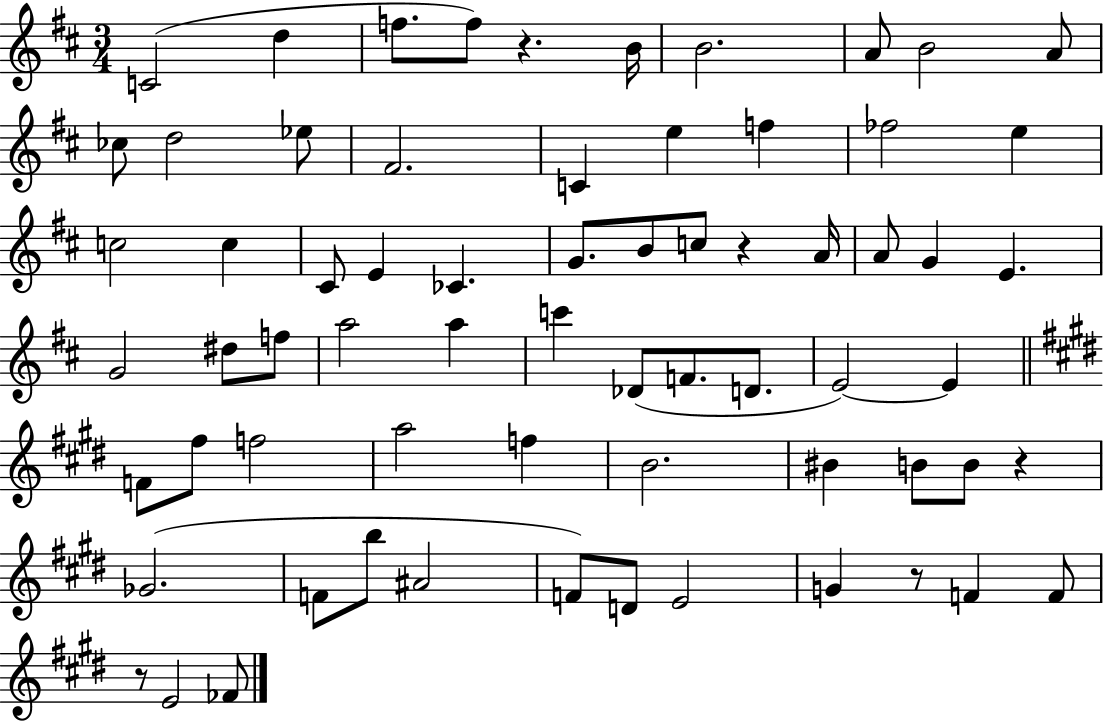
{
  \clef treble
  \numericTimeSignature
  \time 3/4
  \key d \major
  c'2( d''4 | f''8. f''8) r4. b'16 | b'2. | a'8 b'2 a'8 | \break ces''8 d''2 ees''8 | fis'2. | c'4 e''4 f''4 | fes''2 e''4 | \break c''2 c''4 | cis'8 e'4 ces'4. | g'8. b'8 c''8 r4 a'16 | a'8 g'4 e'4. | \break g'2 dis''8 f''8 | a''2 a''4 | c'''4 des'8( f'8. d'8. | e'2~) e'4 | \break \bar "||" \break \key e \major f'8 fis''8 f''2 | a''2 f''4 | b'2. | bis'4 b'8 b'8 r4 | \break ges'2.( | f'8 b''8 ais'2 | f'8) d'8 e'2 | g'4 r8 f'4 f'8 | \break r8 e'2 fes'8 | \bar "|."
}